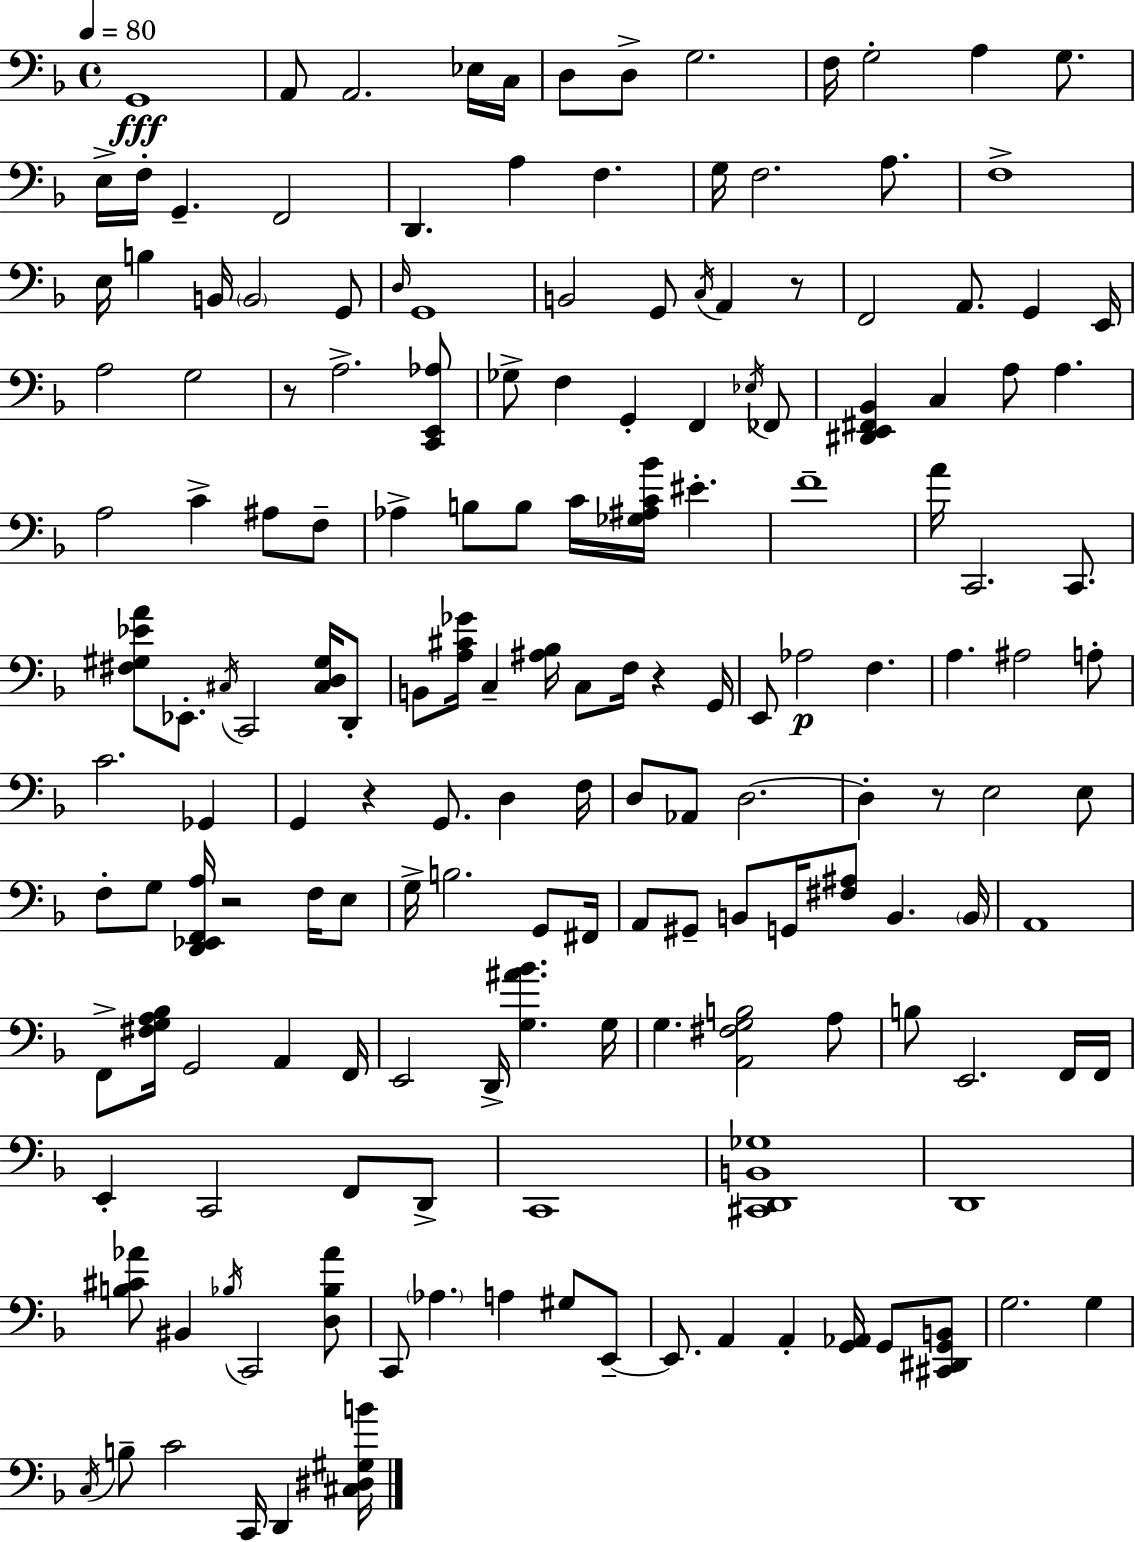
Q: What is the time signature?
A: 4/4